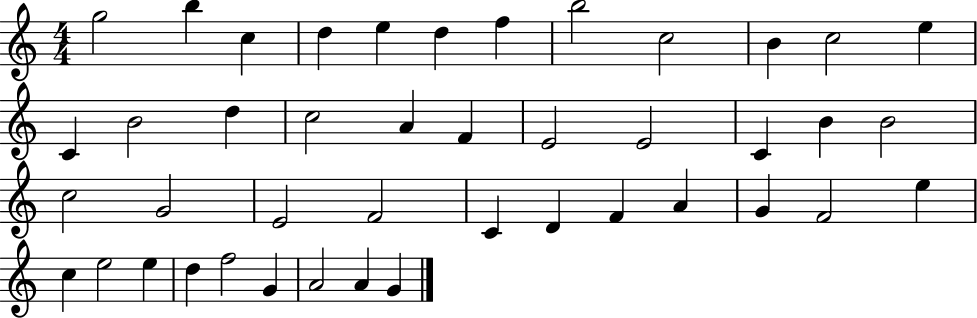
{
  \clef treble
  \numericTimeSignature
  \time 4/4
  \key c \major
  g''2 b''4 c''4 | d''4 e''4 d''4 f''4 | b''2 c''2 | b'4 c''2 e''4 | \break c'4 b'2 d''4 | c''2 a'4 f'4 | e'2 e'2 | c'4 b'4 b'2 | \break c''2 g'2 | e'2 f'2 | c'4 d'4 f'4 a'4 | g'4 f'2 e''4 | \break c''4 e''2 e''4 | d''4 f''2 g'4 | a'2 a'4 g'4 | \bar "|."
}